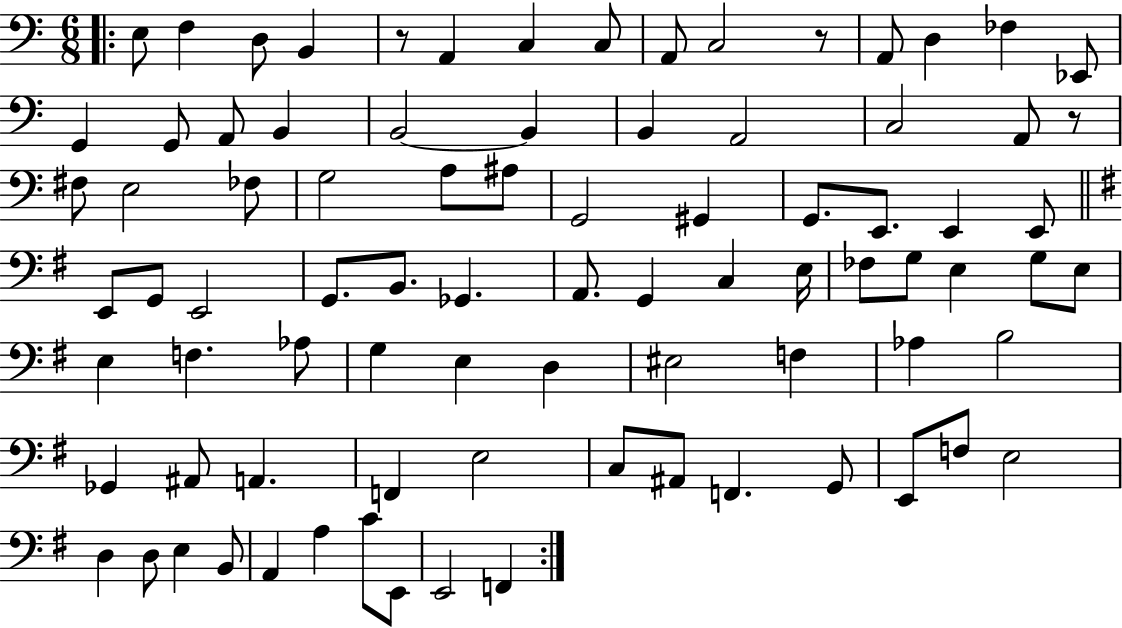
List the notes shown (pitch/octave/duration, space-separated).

E3/e F3/q D3/e B2/q R/e A2/q C3/q C3/e A2/e C3/h R/e A2/e D3/q Fb3/q Eb2/e G2/q G2/e A2/e B2/q B2/h B2/q B2/q A2/h C3/h A2/e R/e F#3/e E3/h Fb3/e G3/h A3/e A#3/e G2/h G#2/q G2/e. E2/e. E2/q E2/e E2/e G2/e E2/h G2/e. B2/e. Gb2/q. A2/e. G2/q C3/q E3/s Fb3/e G3/e E3/q G3/e E3/e E3/q F3/q. Ab3/e G3/q E3/q D3/q E#3/h F3/q Ab3/q B3/h Gb2/q A#2/e A2/q. F2/q E3/h C3/e A#2/e F2/q. G2/e E2/e F3/e E3/h D3/q D3/e E3/q B2/e A2/q A3/q C4/e E2/e E2/h F2/q